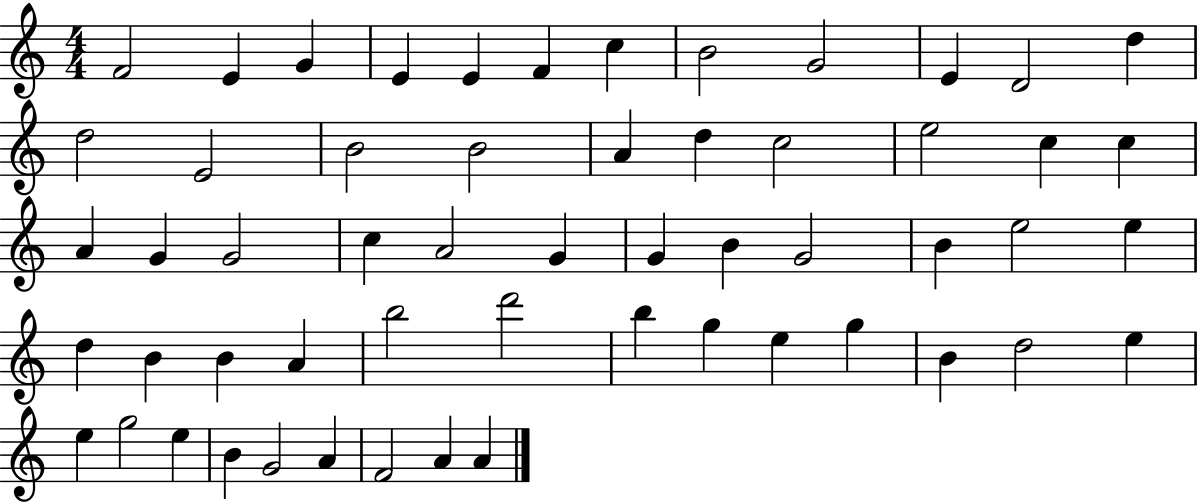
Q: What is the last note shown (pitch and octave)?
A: A4